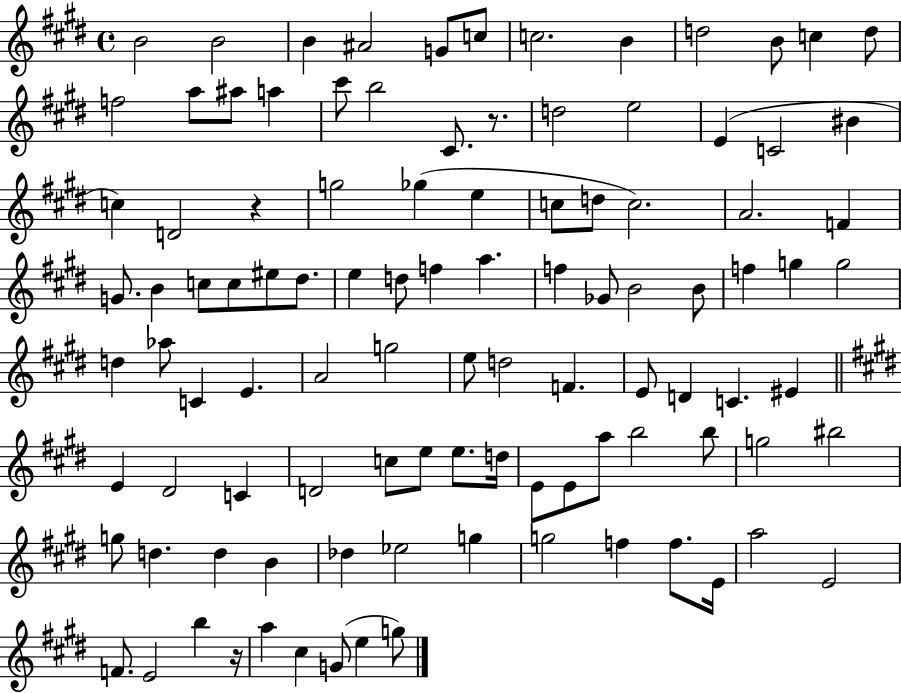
{
  \clef treble
  \time 4/4
  \defaultTimeSignature
  \key e \major
  b'2 b'2 | b'4 ais'2 g'8 c''8 | c''2. b'4 | d''2 b'8 c''4 d''8 | \break f''2 a''8 ais''8 a''4 | cis'''8 b''2 cis'8. r8. | d''2 e''2 | e'4( c'2 bis'4 | \break c''4) d'2 r4 | g''2 ges''4( e''4 | c''8 d''8 c''2.) | a'2. f'4 | \break g'8. b'4 c''8 c''8 eis''8 dis''8. | e''4 d''8 f''4 a''4. | f''4 ges'8 b'2 b'8 | f''4 g''4 g''2 | \break d''4 aes''8 c'4 e'4. | a'2 g''2 | e''8 d''2 f'4. | e'8 d'4 c'4. eis'4 | \break \bar "||" \break \key e \major e'4 dis'2 c'4 | d'2 c''8 e''8 e''8. d''16 | e'8 e'8 a''8 b''2 b''8 | g''2 bis''2 | \break g''8 d''4. d''4 b'4 | des''4 ees''2 g''4 | g''2 f''4 f''8. e'16 | a''2 e'2 | \break f'8. e'2 b''4 r16 | a''4 cis''4 g'8( e''4 g''8) | \bar "|."
}